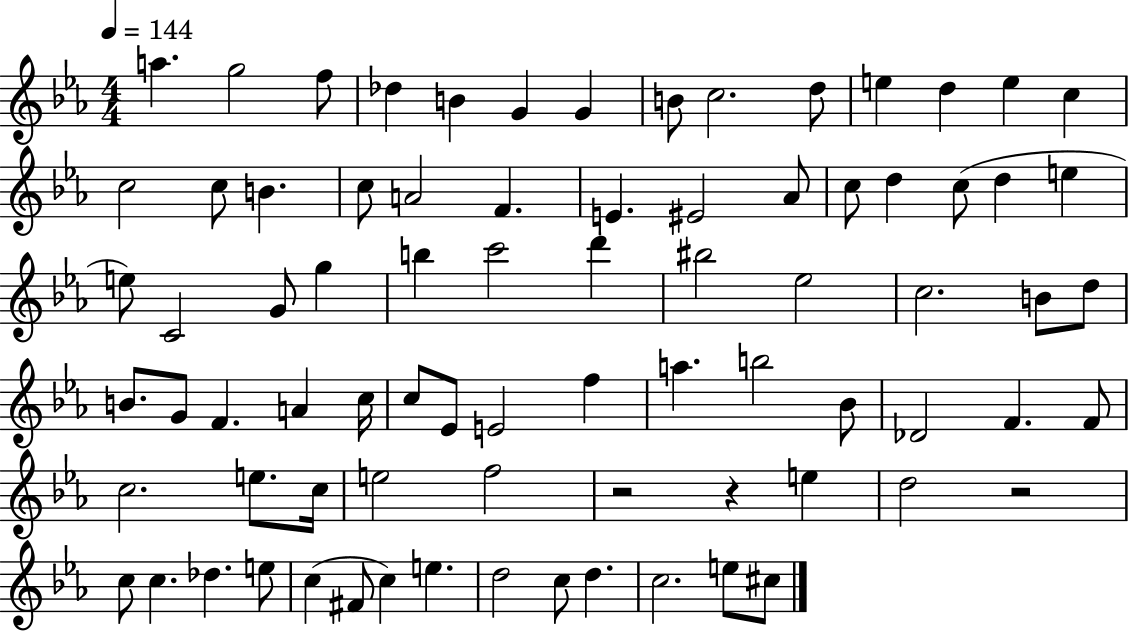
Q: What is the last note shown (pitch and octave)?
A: C#5